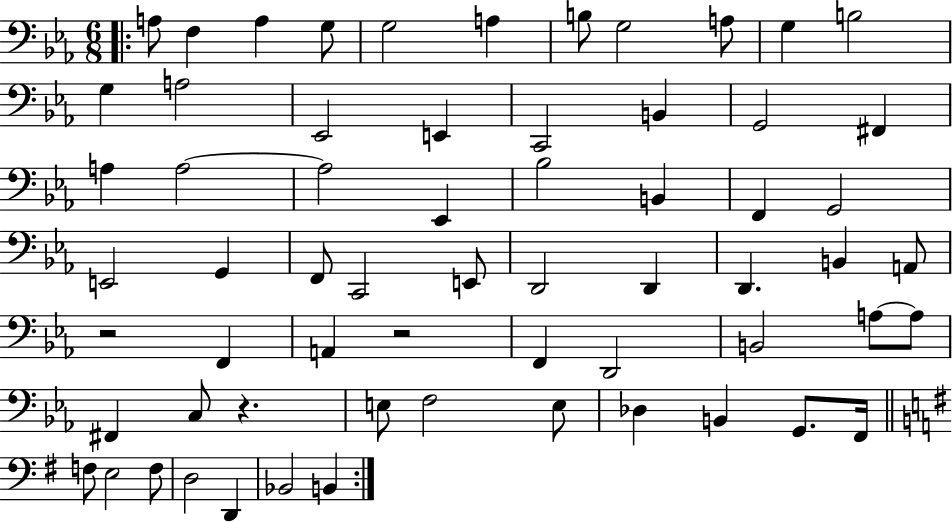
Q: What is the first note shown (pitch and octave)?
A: A3